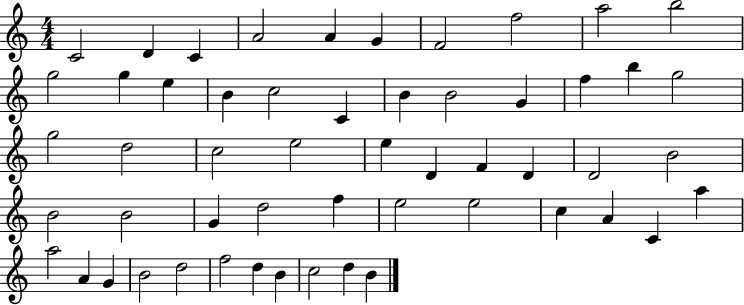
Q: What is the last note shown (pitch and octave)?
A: B4